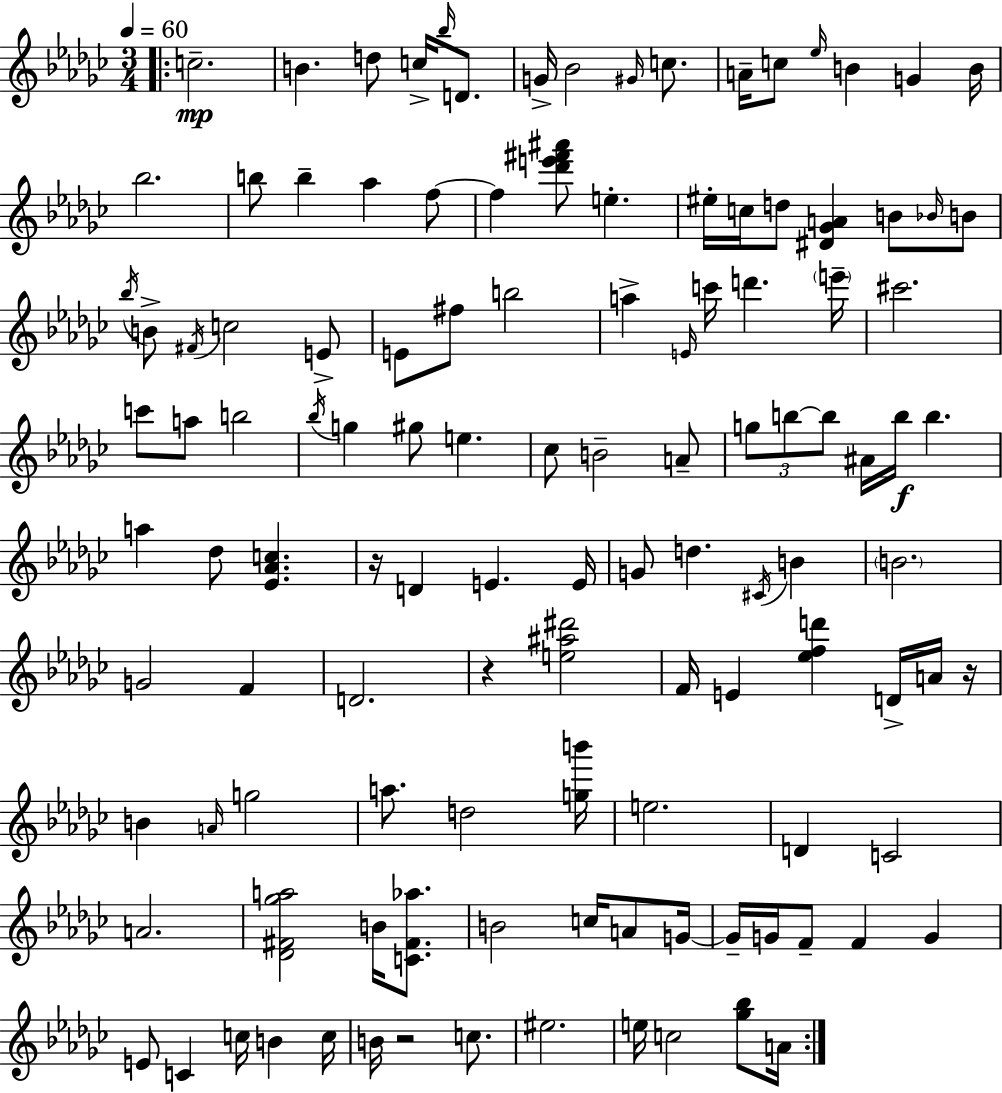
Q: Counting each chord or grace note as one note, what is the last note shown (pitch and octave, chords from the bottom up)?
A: A4